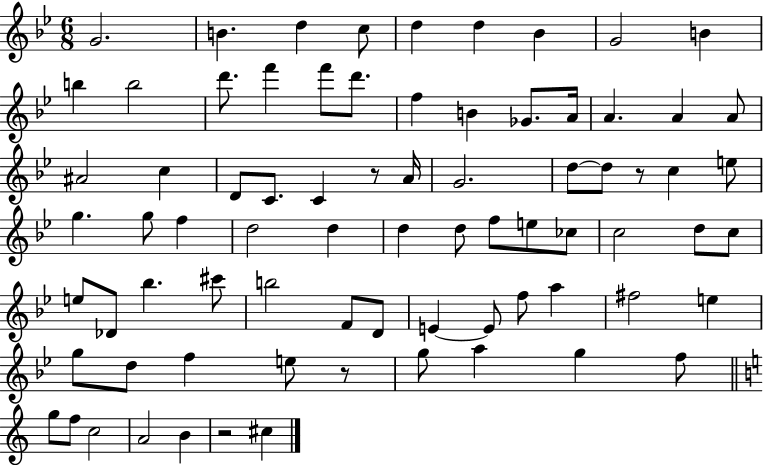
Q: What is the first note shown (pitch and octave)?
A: G4